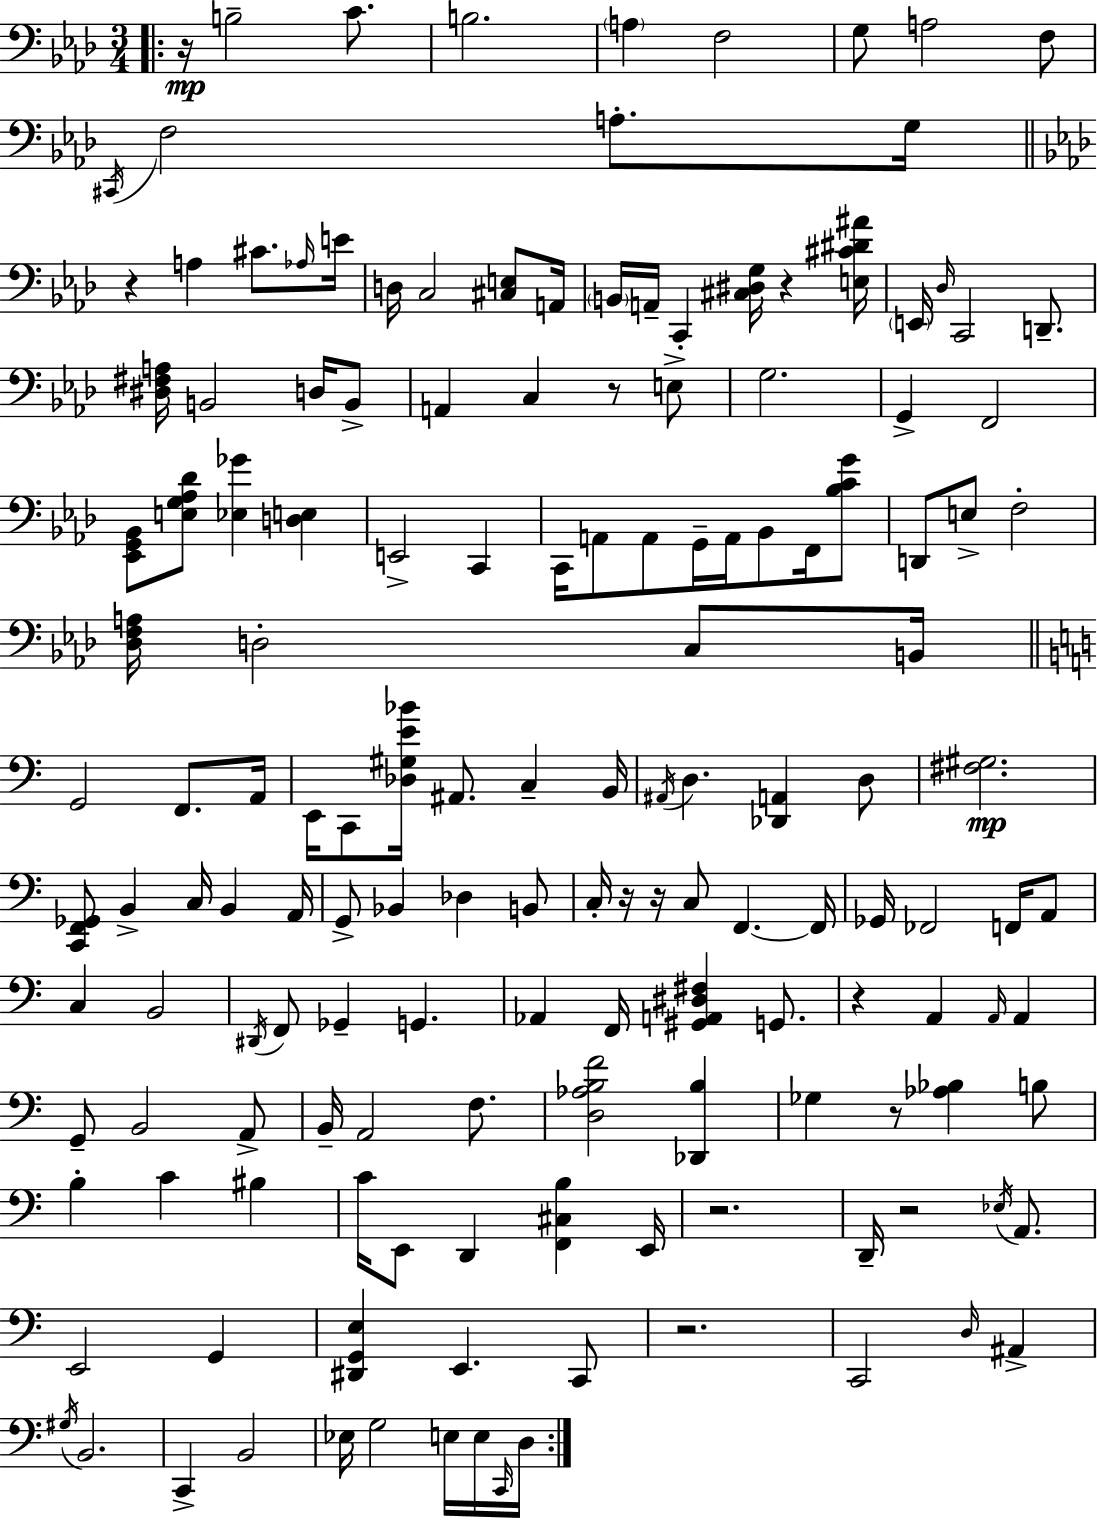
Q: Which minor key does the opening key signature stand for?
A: F minor